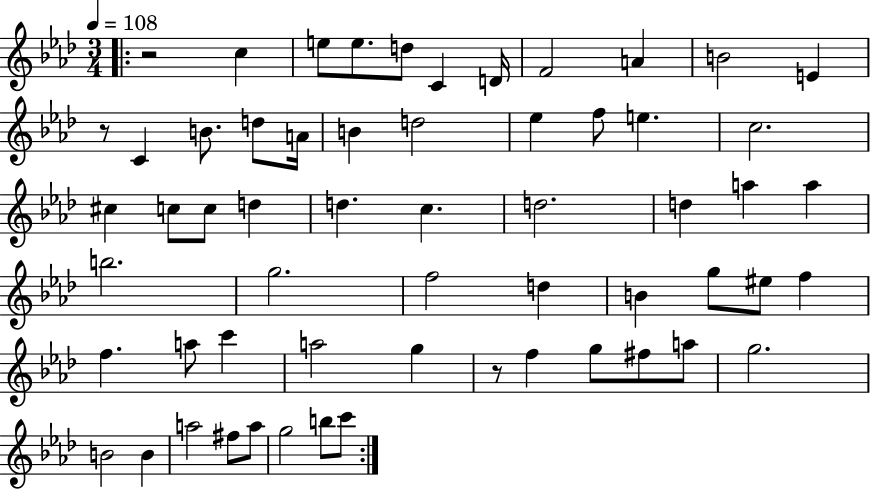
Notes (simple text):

R/h C5/q E5/e E5/e. D5/e C4/q D4/s F4/h A4/q B4/h E4/q R/e C4/q B4/e. D5/e A4/s B4/q D5/h Eb5/q F5/e E5/q. C5/h. C#5/q C5/e C5/e D5/q D5/q. C5/q. D5/h. D5/q A5/q A5/q B5/h. G5/h. F5/h D5/q B4/q G5/e E#5/e F5/q F5/q. A5/e C6/q A5/h G5/q R/e F5/q G5/e F#5/e A5/e G5/h. B4/h B4/q A5/h F#5/e A5/e G5/h B5/e C6/e